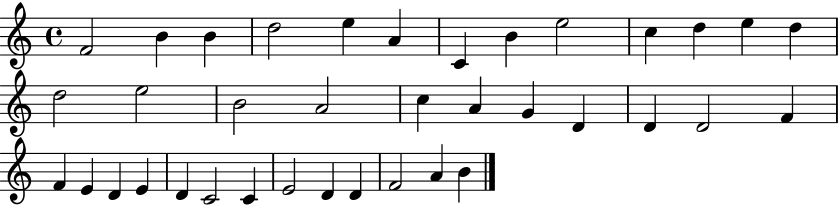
X:1
T:
M:C
L:1/8
K:C
F4 B2 B2 | d4 e2 A2 | C2 B2 e4 | c2 d2 e2 d2 |
d4 e4 | B4 A4 | c2 A2 G2 D2 | D2 D4 F2 |
F2 E2 D2 E2 | D2 C4 C2 | E4 D2 D2 | F4 A2 B2 |]